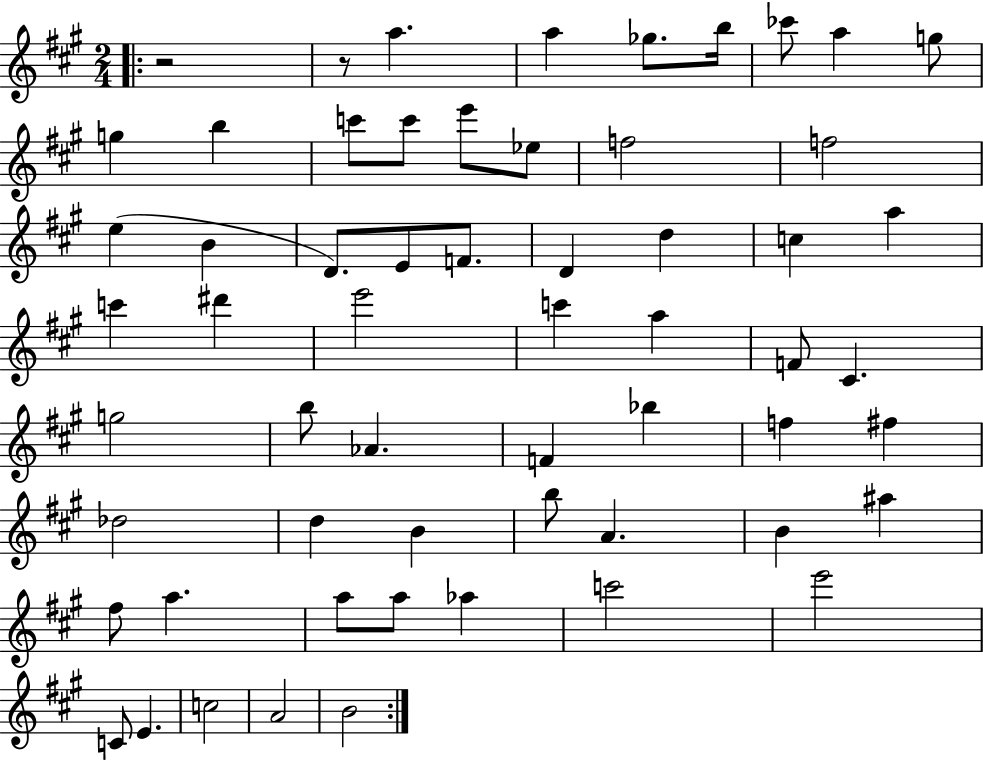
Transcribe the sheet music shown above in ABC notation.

X:1
T:
M:2/4
L:1/8
K:A
|: z4 | z a3 | a2 _g3/2 b/2 | _c' a2 =g |
=g2 b2 | =c' =c' e' _e | =f4 | =f4 |
(e2 B2 | D3/2) E =F3/2 | D2 d2 | =c2 a2 |
=c'2 ^d'2 | e'4 | =c'2 a2 | =F C3 |
=g4 | b _A3 | =F2 _b2 | =f2 ^f2 |
_d4 | d2 B2 | b A3 | B2 ^a2 |
f a3 | a a _a2 | =c'4 | e'4 |
=C E3 | =c4 | A4 | B4 :|